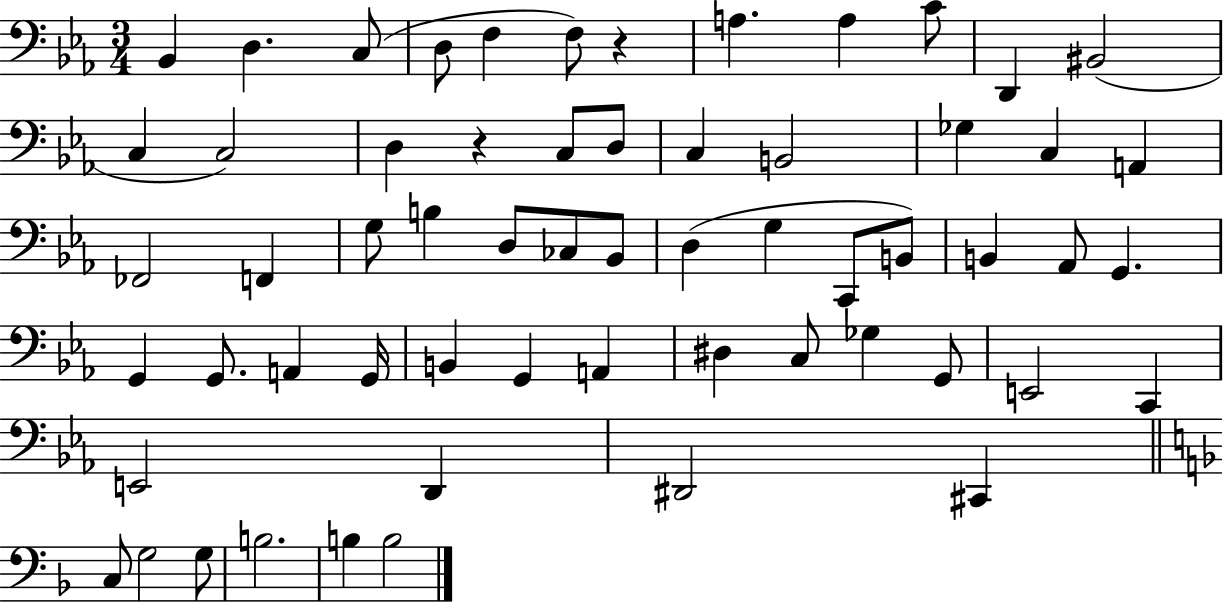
{
  \clef bass
  \numericTimeSignature
  \time 3/4
  \key ees \major
  bes,4 d4. c8( | d8 f4 f8) r4 | a4. a4 c'8 | d,4 bis,2( | \break c4 c2) | d4 r4 c8 d8 | c4 b,2 | ges4 c4 a,4 | \break fes,2 f,4 | g8 b4 d8 ces8 bes,8 | d4( g4 c,8 b,8) | b,4 aes,8 g,4. | \break g,4 g,8. a,4 g,16 | b,4 g,4 a,4 | dis4 c8 ges4 g,8 | e,2 c,4 | \break e,2 d,4 | dis,2 cis,4 | \bar "||" \break \key f \major c8 g2 g8 | b2. | b4 b2 | \bar "|."
}